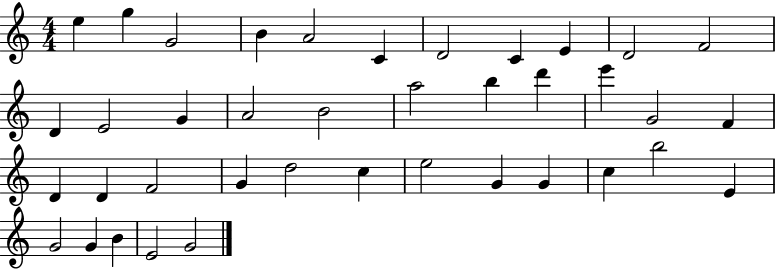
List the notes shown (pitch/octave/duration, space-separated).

E5/q G5/q G4/h B4/q A4/h C4/q D4/h C4/q E4/q D4/h F4/h D4/q E4/h G4/q A4/h B4/h A5/h B5/q D6/q E6/q G4/h F4/q D4/q D4/q F4/h G4/q D5/h C5/q E5/h G4/q G4/q C5/q B5/h E4/q G4/h G4/q B4/q E4/h G4/h